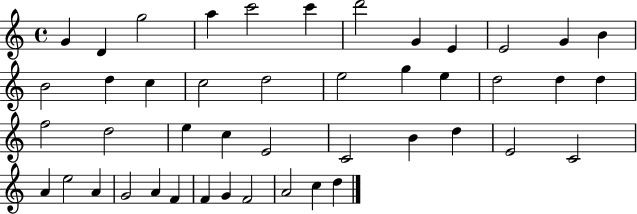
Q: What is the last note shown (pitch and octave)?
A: D5